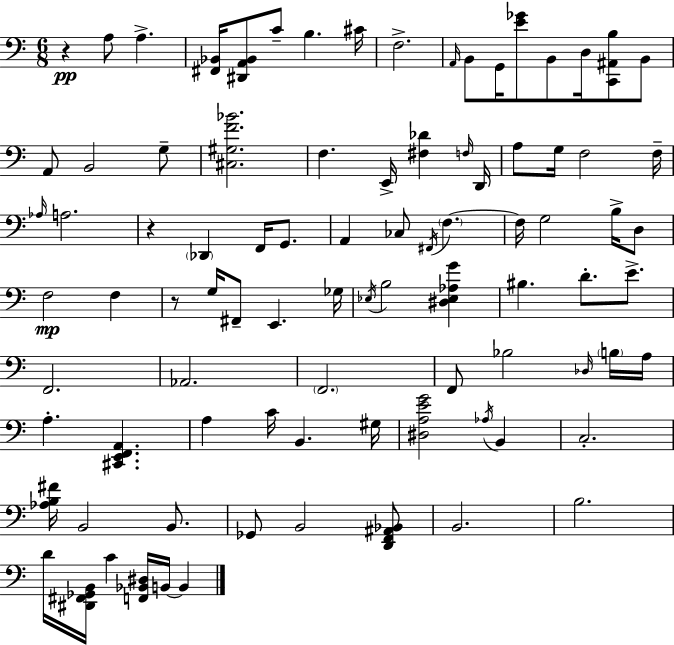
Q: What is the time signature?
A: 6/8